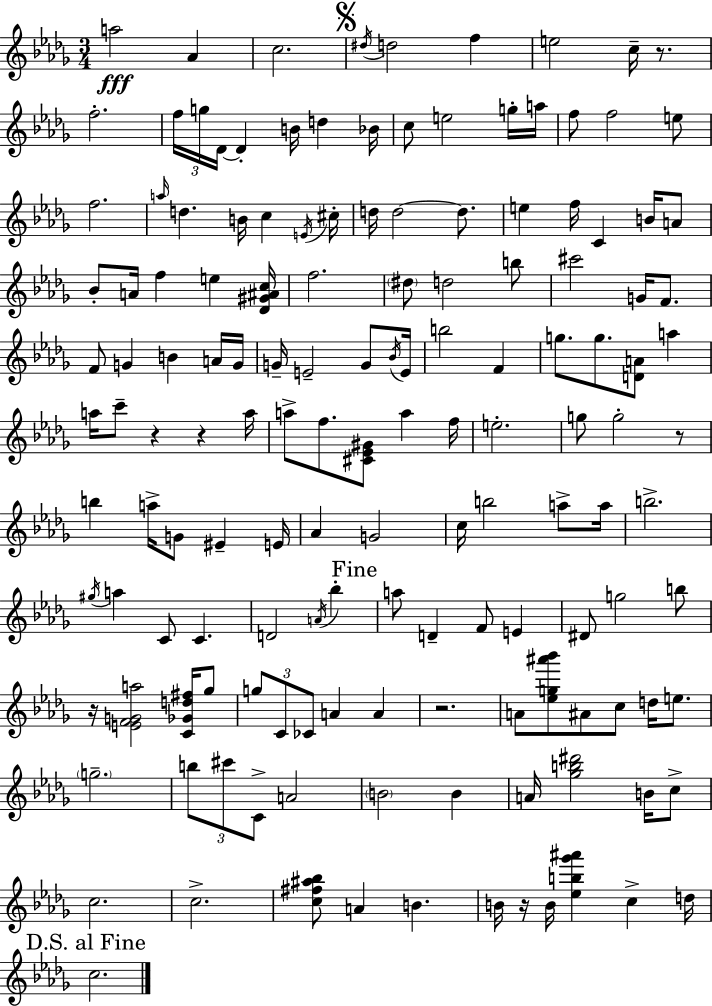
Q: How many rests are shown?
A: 7